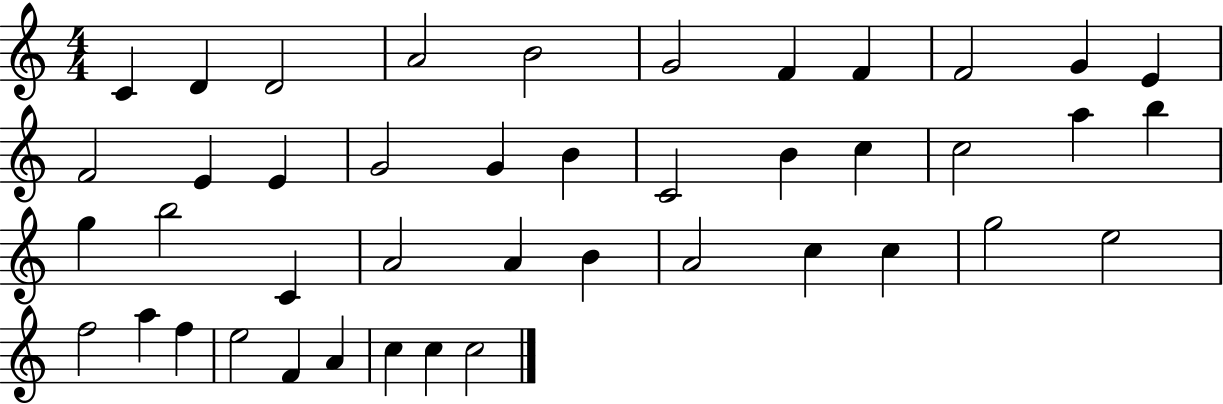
{
  \clef treble
  \numericTimeSignature
  \time 4/4
  \key c \major
  c'4 d'4 d'2 | a'2 b'2 | g'2 f'4 f'4 | f'2 g'4 e'4 | \break f'2 e'4 e'4 | g'2 g'4 b'4 | c'2 b'4 c''4 | c''2 a''4 b''4 | \break g''4 b''2 c'4 | a'2 a'4 b'4 | a'2 c''4 c''4 | g''2 e''2 | \break f''2 a''4 f''4 | e''2 f'4 a'4 | c''4 c''4 c''2 | \bar "|."
}